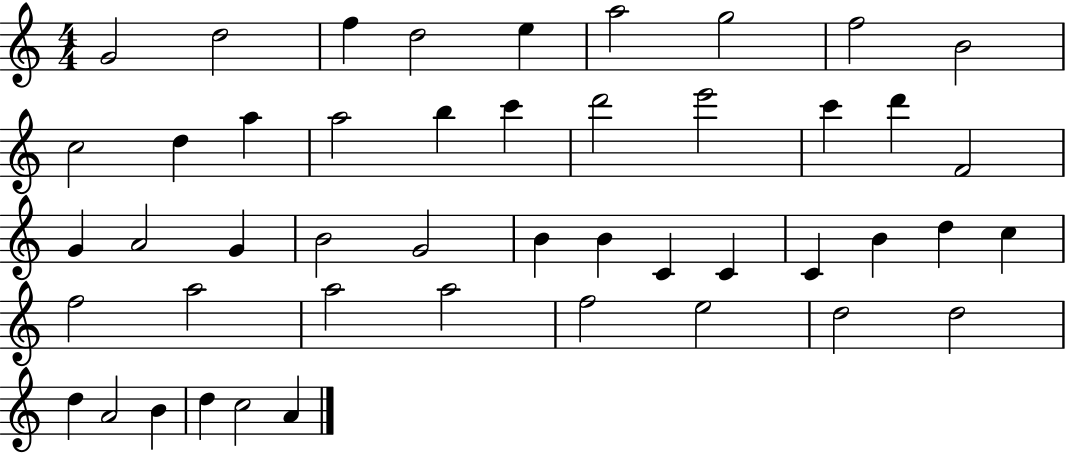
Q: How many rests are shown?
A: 0